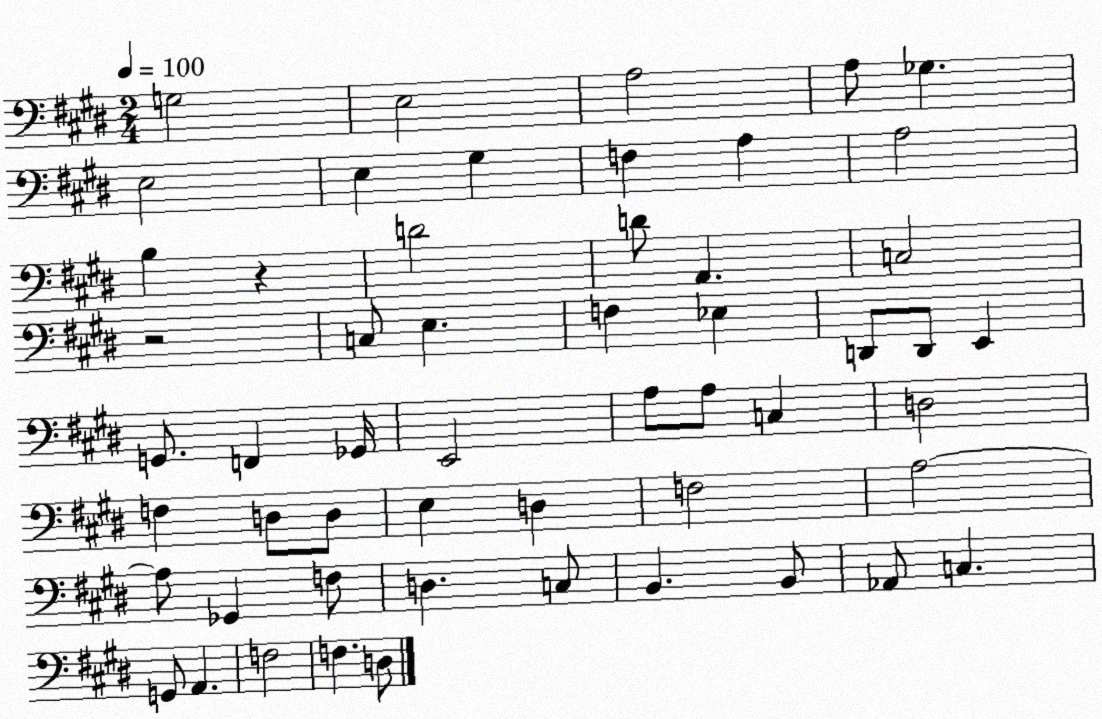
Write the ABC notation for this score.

X:1
T:
M:2/4
L:1/8
Q:1/4=100
K:E clef=bass
=G,4 | E,4 | A,4 | A, _G,3 |
E,4 | E,2 G,2 | =F,2 A,2 | A,4 |
B,2 z2 | =D4 | =D A,,3 | =C,4 |
z4 | =C, E,3 | =F,2 _E,2 | =D,, =D,, E,,2 |
=G,,3/2 =F,,2 _G,,/2 | E,,4 | A, A, =C,2 | =D,4 |
=F,2 =D, =D, | E,2 =D,2 | =F,4 | A,4- |
A, _G,,2 =F, | =D,3 =C, | B,,3 B,, | _A,, =C,3 |
=G,, A,,3 | =F,4 | =F,3 =D, |]